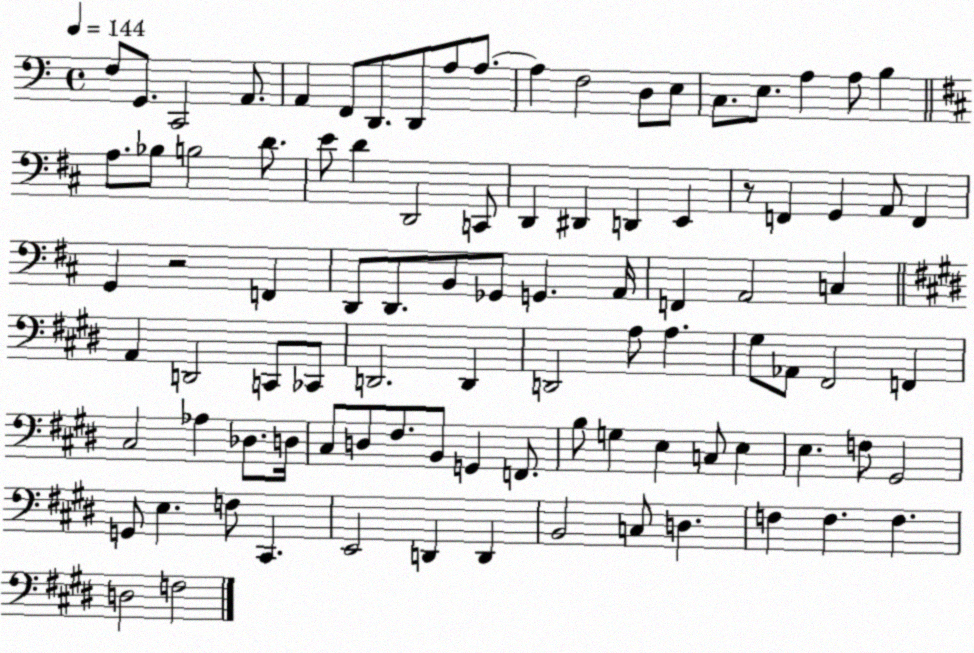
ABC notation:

X:1
T:
M:C
L:1/8
Q:1/4=144
K:C clef=bass
F, G,,3/2 C,,4 A,,3/2 | A,,2 F,, D,,3/2 D,, A, A,3/2- | A,2 F,4 D, E, | C,3/2 E,3/2 A,2 A, B,2 ||
K:Bm clef=bass
A,3/2 _B, =B,4 D3/2 | E D2 D,,4 =C,, | D,,2 ^D,,2 =D,,2 E,,2 | z =F,,2 G,,2 A,, =F,,2 |
G,,2 z4 =F,,2 | D,, D,,3/2 B,, _G,, =G,,3 A,,/2 | =F,,2 A,,4 =C,2 ||
K:E clef=bass
A,,2 =D,,4 =C,, _C,, | =D,,6 =D,,2 | =D,,4 A, A,3 | G, _A,, F,,4 =F,,2 |
C,4 _A,2 _D,3/2 =D,/2 | C, =D, F,3/2 B,, =G,,2 =F,,3/2 | B, =G,2 E,2 =C, E,2 | E,3 =F, G,,4 |
=G,, E,3 =F, C,,3 | E,,4 =D,,2 =D,,2 | B,,4 =C, =D,3 | =F,2 =F,3 =F,3 |
=D,4 =F,4 |]